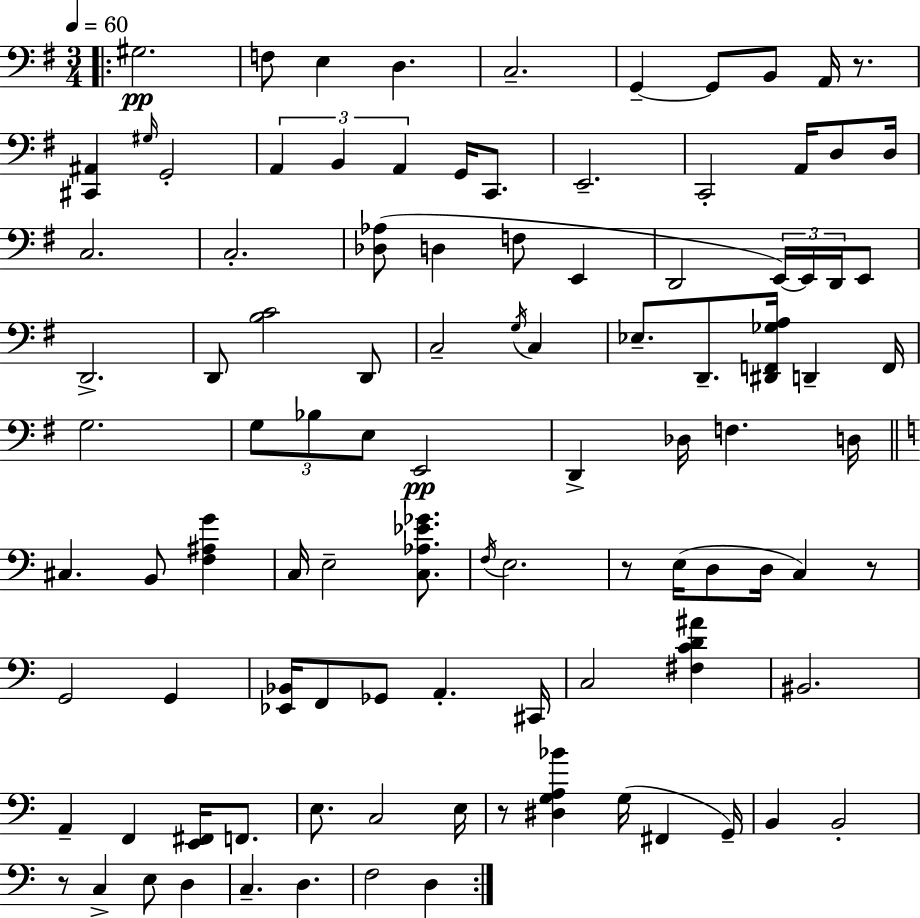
G#3/h. F3/e E3/q D3/q. C3/h. G2/q G2/e B2/e A2/s R/e. [C#2,A#2]/q {G#3/s} G2/h 3(A2/q B2/q A2/q) G2/s C2/e. E2/h. C2/h A2/s D3/e D3/s C3/h. C3/h. [Db3,Ab3]/e D3/q F3/e E2/q D2/h 3(E2/s E2/s D2/s) E2/e D2/h. D2/e [B3,C4]/h D2/e C3/h {G3/s} C3/q Eb3/e. D2/e. [D#2,F2,Gb3,A3]/s D2/q F2/s G3/h. 3(G3/e Bb3/e E3/e) E2/h D2/q Db3/s F3/q. D3/s C#3/q. B2/e [F3,A#3,G4]/q C3/s E3/h [C3,Ab3,Eb4,Gb4]/e. {F3/s} E3/h. R/e E3/s D3/e D3/s C3/q R/e G2/h G2/q [Eb2,Bb2]/s F2/e Gb2/e A2/q. C#2/s C3/h [F#3,C4,D4,A#4]/q B#2/h. A2/q F2/q [E2,F#2]/s F2/e. E3/e. C3/h E3/s R/e [D#3,G3,A3,Bb4]/q G3/s F#2/q G2/s B2/q B2/h R/e C3/q E3/e D3/q C3/q. D3/q. F3/h D3/q